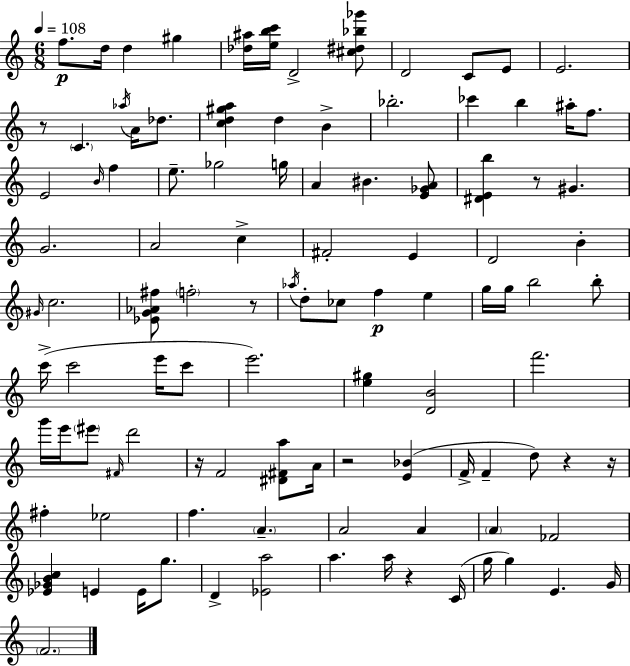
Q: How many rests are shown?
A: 8